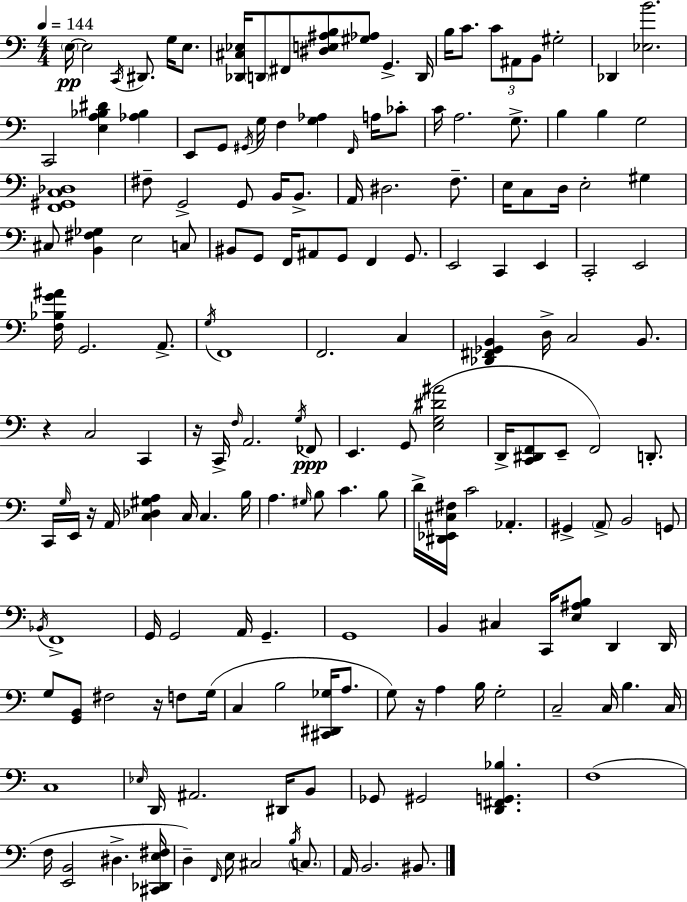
E3/s E3/h {C2/s} D#2/e. G3/s E3/e. [Db2,C#3,Eb3]/s D2/e F#2/e [D#3,E3,A#3,B3]/e [G#3,Ab3]/e G2/q. D2/s B3/s C4/e. 3(C4/e A#2/e B2/e) G#3/h Db2/q [Eb3,B4]/h. C2/h [E3,A3,Bb3,D#4]/q [Ab3,Bb3]/q E2/e G2/e {G#2/s} G3/s F3/q [G3,Ab3]/q {F2/s} A3/s Cb4/e C4/s A3/h. G3/e. B3/q B3/q G3/h [F2,G#2,C3,Db3]/w F#3/e G2/h G2/e B2/s B2/e. A2/s D#3/h. F3/e. E3/s C3/e D3/s E3/h G#3/q C#3/e [B2,F#3,Gb3]/q E3/h C3/e B#2/e G2/e F2/s A#2/e G2/e F2/q G2/e. E2/h C2/q E2/q C2/h E2/h [F3,Bb3,G4,A#4]/s G2/h. A2/e. {G3/s} F2/w F2/h. C3/q [Db2,F#2,Gb2,B2]/q D3/s C3/h B2/e. R/q C3/h C2/q R/s C2/s {F3/s} A2/h. {G3/s} Fb2/e E2/q. G2/e [E3,G3,D#4,A#4]/h D2/s [C2,D#2,F2]/e E2/e F2/h D2/e. C2/s {G3/s} E2/s R/s A2/s [C3,Db3,G#3,A3]/q C3/s C3/q. B3/s A3/q. {G#3/s} B3/e C4/q. B3/e D4/s [D#2,Eb2,C#3,F#3]/s C4/h Ab2/q. G#2/q A2/e B2/h G2/e {Bb2/s} F2/w G2/s G2/h A2/s G2/q. G2/w B2/q C#3/q C2/s [E3,A#3,B3]/e D2/q D2/s G3/e [G2,B2]/e F#3/h R/s F3/e G3/s C3/q B3/h [C#2,D#2,Gb3]/s A3/e. G3/e R/s A3/q B3/s G3/h C3/h C3/s B3/q. C3/s C3/w {Eb3/s} D2/s A#2/h. D#2/s B2/e Gb2/e G#2/h [D2,F#2,G2,Bb3]/q. F3/w F3/s [E2,B2]/h D#3/q. [C#2,Db2,E3,F#3]/s D3/q {F2/s} E3/s C#3/h {B3/s} C3/e. A2/s B2/h. B#2/e.